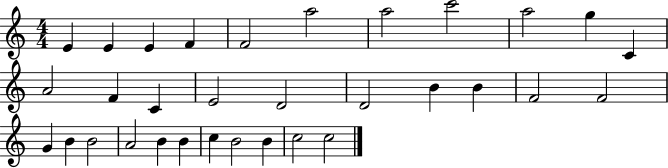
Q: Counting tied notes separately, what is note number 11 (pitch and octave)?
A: C4